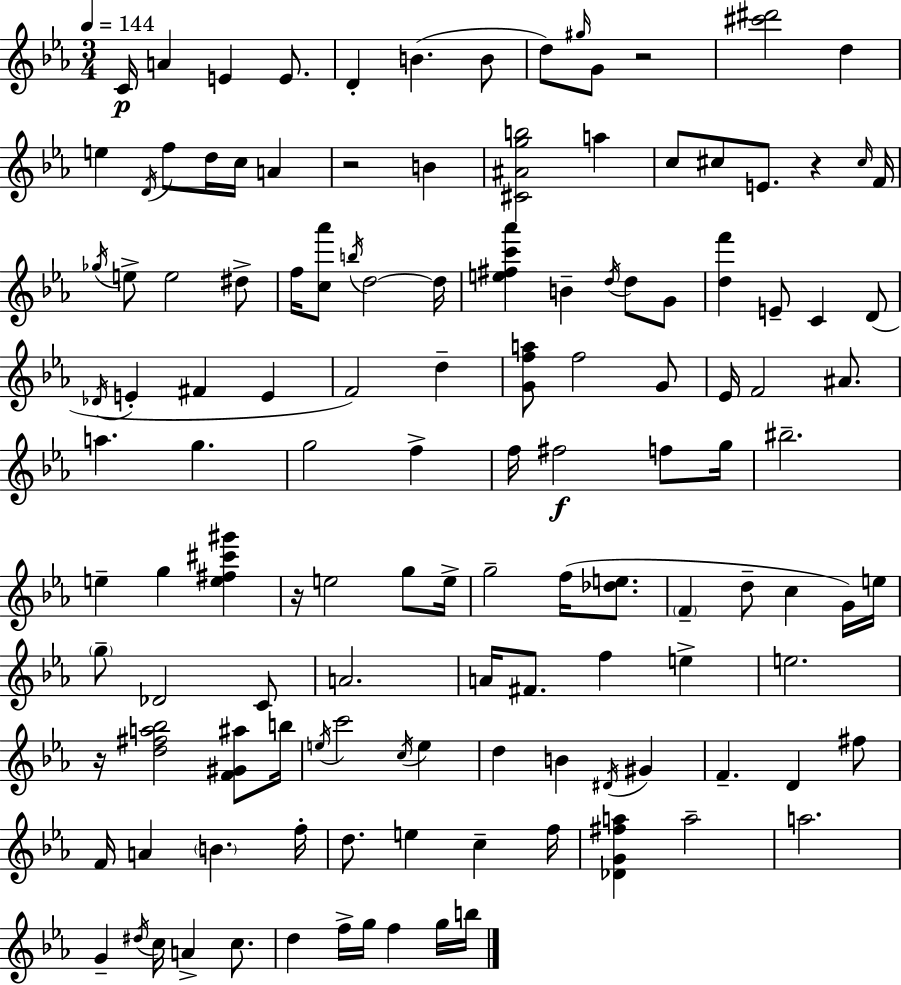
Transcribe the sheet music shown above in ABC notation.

X:1
T:
M:3/4
L:1/8
Q:1/4=144
K:Eb
!p!C/2 =A2 =E2 =E3/2 | .D2 (=B3 =B | d) {^g/2} =G z4 | [^c'^d']4 =d2 |
=e2 {/D/2} f d/2 c/2 =A2 | z4 =B2 | [^C^Ag=b]4 =a2 | c ^c =E3/2 z2 {^c/2} F/2 |
{/_g/2} !accent!=e =e4 !accent!^d | f/2 [ca'] {/=b/2} d4- d/2 | [=e^fc'a']2 !tenuto!=B2 {/d/2} d G | [df']2 !tenuto!=E C2 (D |
{/_D/2} .=E2 ^F2 =E2 | F4) !tenuto!d2 | [Gf=a] f4 G | E/2 F4 ^A3/2 |
=a3 g3 | g4 !accent!f2 | f/2 !f!^f4 =f g/2 | !tenuto!^b6 |
!tenuto!=e2 g2 [=e^f^c'^g']2 | z/2 =e4 g !accent!=e/2 | !tenuto!g4 (f/2 [_d=e]3/2 | !tenuto!F2 !tenuto!d c2 G/2) =e/2 |
!tenuto!g _D4 C | =A6 | =A/2 ^F3/2 =f2 !accent!=e2 | =e6 |
z/2 [d^f=ab]4 [=F^G^a] =b/2 | {/=e/2} c'4 {/c/2} =e2 | d2 =B2 {/^D/2} ^G2 | !tenuto!F3 D2 ^f |
F/2 =A2 =B3 .f/2 | d3/2 =e2 !tenuto!c2 f/2 | [_DG^f=a]2 !tenuto!=a4 | =a6 |
!tenuto!G2 {/^d/2} c/2 !accent!=A2 c3/2 | d2 !accent!f/2 g/2 f2 g/2 =b/2 |]